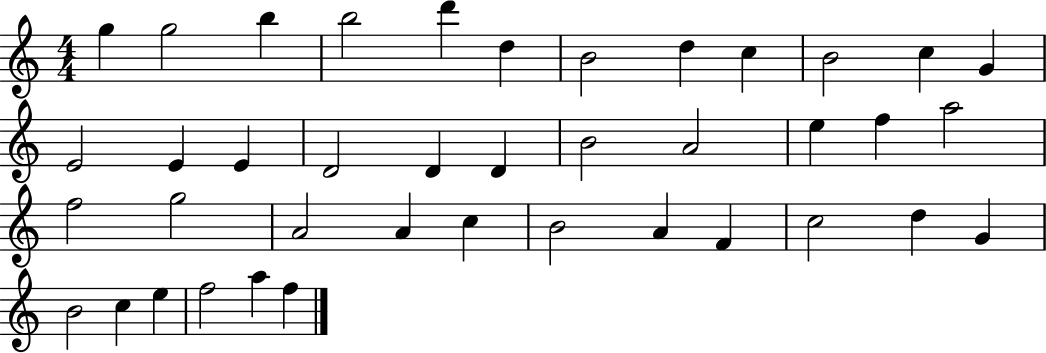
G5/q G5/h B5/q B5/h D6/q D5/q B4/h D5/q C5/q B4/h C5/q G4/q E4/h E4/q E4/q D4/h D4/q D4/q B4/h A4/h E5/q F5/q A5/h F5/h G5/h A4/h A4/q C5/q B4/h A4/q F4/q C5/h D5/q G4/q B4/h C5/q E5/q F5/h A5/q F5/q